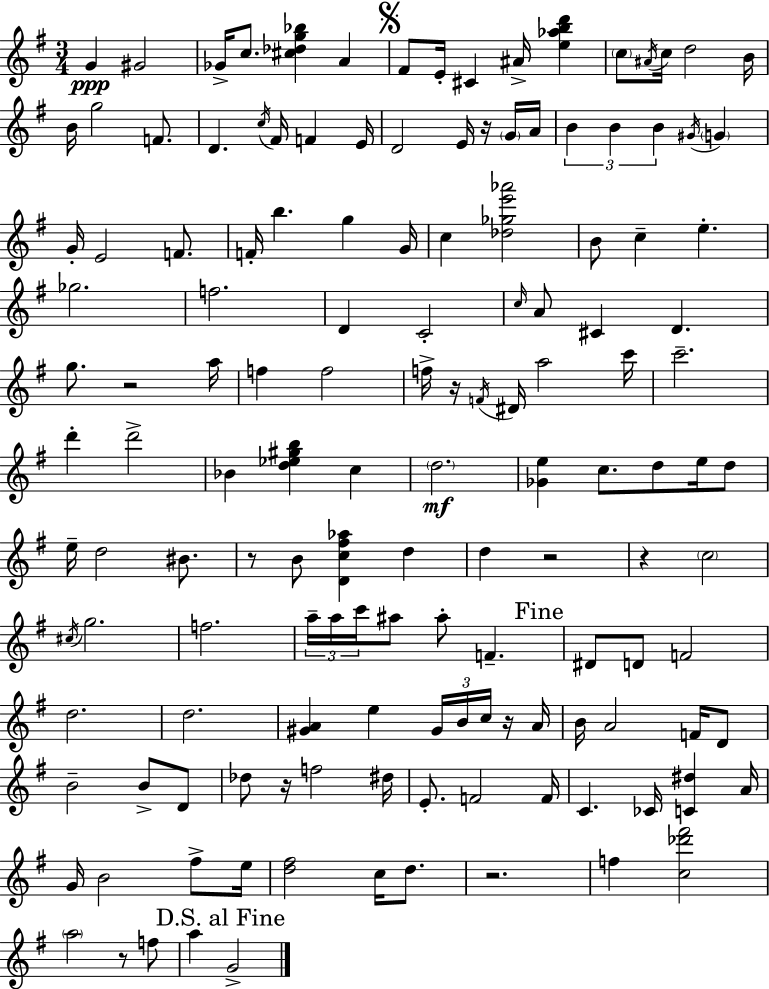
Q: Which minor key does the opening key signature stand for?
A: E minor